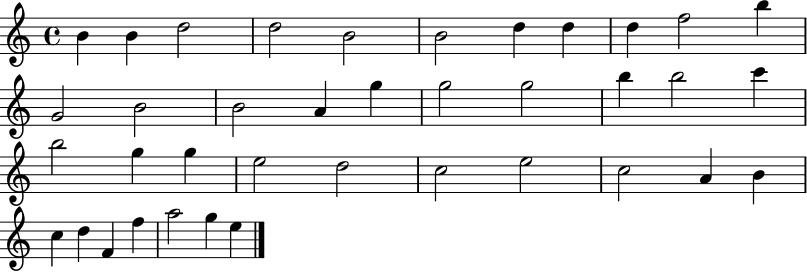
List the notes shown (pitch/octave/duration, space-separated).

B4/q B4/q D5/h D5/h B4/h B4/h D5/q D5/q D5/q F5/h B5/q G4/h B4/h B4/h A4/q G5/q G5/h G5/h B5/q B5/h C6/q B5/h G5/q G5/q E5/h D5/h C5/h E5/h C5/h A4/q B4/q C5/q D5/q F4/q F5/q A5/h G5/q E5/q